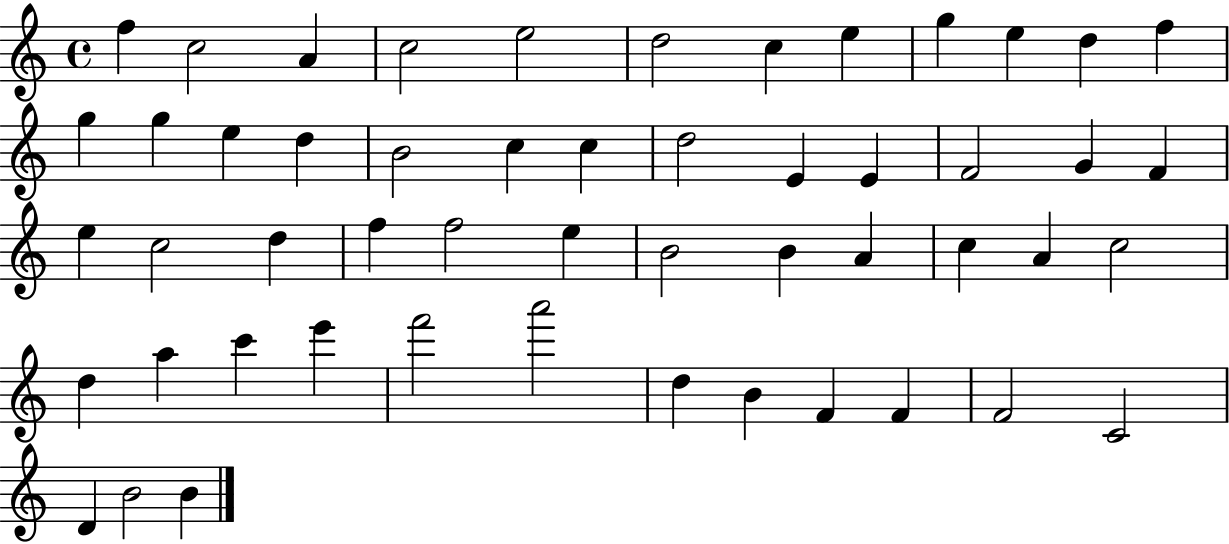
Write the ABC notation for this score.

X:1
T:
M:C
L:1/8
K:C
f2 c4 A2 | c4 e4 | d4 c2 e2 | g2 e2 d2 f2 |
g2 g2 e2 d2 | B4 c2 c2 | d4 E2 E2 | F4 G2 F2 |
e2 c4 d2 | f2 f4 e2 | B4 B2 A2 | c2 A2 c4 |
d2 a2 c'2 e'2 | f'4 a'4 | d2 B2 F2 F2 | F4 C4 |
D2 B4 B2 |]